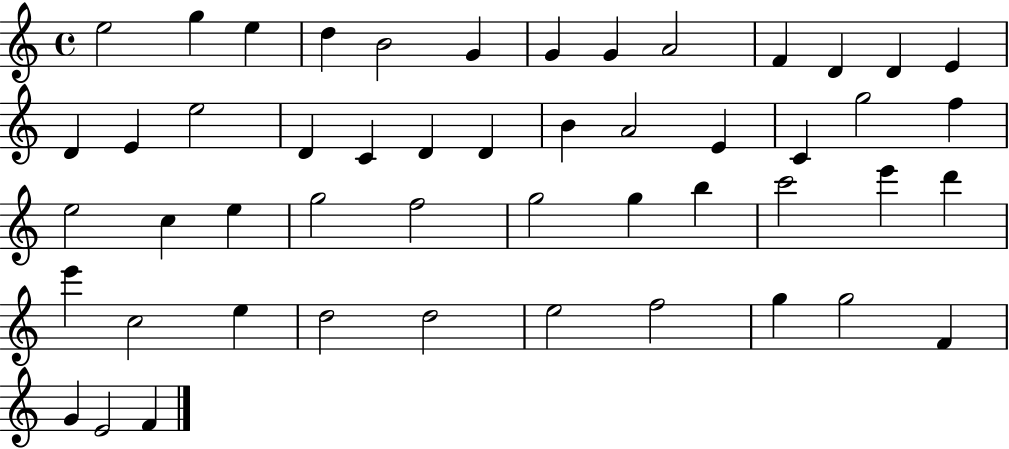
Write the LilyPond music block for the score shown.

{
  \clef treble
  \time 4/4
  \defaultTimeSignature
  \key c \major
  e''2 g''4 e''4 | d''4 b'2 g'4 | g'4 g'4 a'2 | f'4 d'4 d'4 e'4 | \break d'4 e'4 e''2 | d'4 c'4 d'4 d'4 | b'4 a'2 e'4 | c'4 g''2 f''4 | \break e''2 c''4 e''4 | g''2 f''2 | g''2 g''4 b''4 | c'''2 e'''4 d'''4 | \break e'''4 c''2 e''4 | d''2 d''2 | e''2 f''2 | g''4 g''2 f'4 | \break g'4 e'2 f'4 | \bar "|."
}